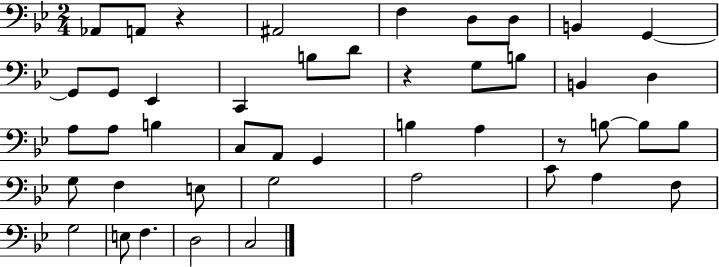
Ab2/e A2/e R/q A#2/h F3/q D3/e D3/e B2/q G2/q G2/e G2/e Eb2/q C2/q B3/e D4/e R/q G3/e B3/e B2/q D3/q A3/e A3/e B3/q C3/e A2/e G2/q B3/q A3/q R/e B3/e B3/e B3/e G3/e F3/q E3/e G3/h A3/h C4/e A3/q F3/e G3/h E3/e F3/q. D3/h C3/h